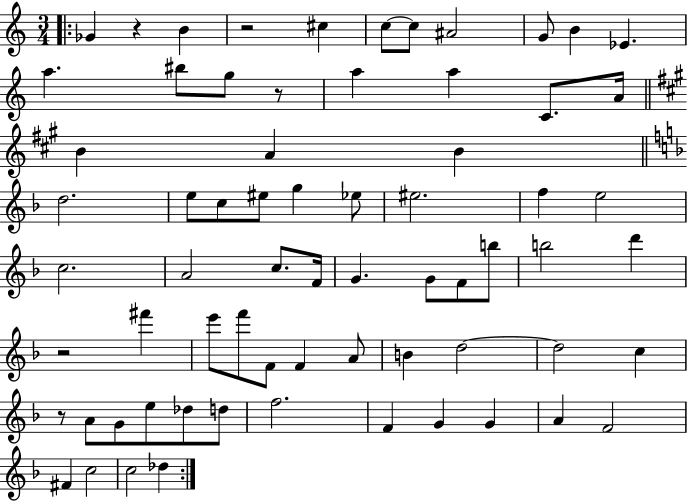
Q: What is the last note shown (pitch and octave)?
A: Db5